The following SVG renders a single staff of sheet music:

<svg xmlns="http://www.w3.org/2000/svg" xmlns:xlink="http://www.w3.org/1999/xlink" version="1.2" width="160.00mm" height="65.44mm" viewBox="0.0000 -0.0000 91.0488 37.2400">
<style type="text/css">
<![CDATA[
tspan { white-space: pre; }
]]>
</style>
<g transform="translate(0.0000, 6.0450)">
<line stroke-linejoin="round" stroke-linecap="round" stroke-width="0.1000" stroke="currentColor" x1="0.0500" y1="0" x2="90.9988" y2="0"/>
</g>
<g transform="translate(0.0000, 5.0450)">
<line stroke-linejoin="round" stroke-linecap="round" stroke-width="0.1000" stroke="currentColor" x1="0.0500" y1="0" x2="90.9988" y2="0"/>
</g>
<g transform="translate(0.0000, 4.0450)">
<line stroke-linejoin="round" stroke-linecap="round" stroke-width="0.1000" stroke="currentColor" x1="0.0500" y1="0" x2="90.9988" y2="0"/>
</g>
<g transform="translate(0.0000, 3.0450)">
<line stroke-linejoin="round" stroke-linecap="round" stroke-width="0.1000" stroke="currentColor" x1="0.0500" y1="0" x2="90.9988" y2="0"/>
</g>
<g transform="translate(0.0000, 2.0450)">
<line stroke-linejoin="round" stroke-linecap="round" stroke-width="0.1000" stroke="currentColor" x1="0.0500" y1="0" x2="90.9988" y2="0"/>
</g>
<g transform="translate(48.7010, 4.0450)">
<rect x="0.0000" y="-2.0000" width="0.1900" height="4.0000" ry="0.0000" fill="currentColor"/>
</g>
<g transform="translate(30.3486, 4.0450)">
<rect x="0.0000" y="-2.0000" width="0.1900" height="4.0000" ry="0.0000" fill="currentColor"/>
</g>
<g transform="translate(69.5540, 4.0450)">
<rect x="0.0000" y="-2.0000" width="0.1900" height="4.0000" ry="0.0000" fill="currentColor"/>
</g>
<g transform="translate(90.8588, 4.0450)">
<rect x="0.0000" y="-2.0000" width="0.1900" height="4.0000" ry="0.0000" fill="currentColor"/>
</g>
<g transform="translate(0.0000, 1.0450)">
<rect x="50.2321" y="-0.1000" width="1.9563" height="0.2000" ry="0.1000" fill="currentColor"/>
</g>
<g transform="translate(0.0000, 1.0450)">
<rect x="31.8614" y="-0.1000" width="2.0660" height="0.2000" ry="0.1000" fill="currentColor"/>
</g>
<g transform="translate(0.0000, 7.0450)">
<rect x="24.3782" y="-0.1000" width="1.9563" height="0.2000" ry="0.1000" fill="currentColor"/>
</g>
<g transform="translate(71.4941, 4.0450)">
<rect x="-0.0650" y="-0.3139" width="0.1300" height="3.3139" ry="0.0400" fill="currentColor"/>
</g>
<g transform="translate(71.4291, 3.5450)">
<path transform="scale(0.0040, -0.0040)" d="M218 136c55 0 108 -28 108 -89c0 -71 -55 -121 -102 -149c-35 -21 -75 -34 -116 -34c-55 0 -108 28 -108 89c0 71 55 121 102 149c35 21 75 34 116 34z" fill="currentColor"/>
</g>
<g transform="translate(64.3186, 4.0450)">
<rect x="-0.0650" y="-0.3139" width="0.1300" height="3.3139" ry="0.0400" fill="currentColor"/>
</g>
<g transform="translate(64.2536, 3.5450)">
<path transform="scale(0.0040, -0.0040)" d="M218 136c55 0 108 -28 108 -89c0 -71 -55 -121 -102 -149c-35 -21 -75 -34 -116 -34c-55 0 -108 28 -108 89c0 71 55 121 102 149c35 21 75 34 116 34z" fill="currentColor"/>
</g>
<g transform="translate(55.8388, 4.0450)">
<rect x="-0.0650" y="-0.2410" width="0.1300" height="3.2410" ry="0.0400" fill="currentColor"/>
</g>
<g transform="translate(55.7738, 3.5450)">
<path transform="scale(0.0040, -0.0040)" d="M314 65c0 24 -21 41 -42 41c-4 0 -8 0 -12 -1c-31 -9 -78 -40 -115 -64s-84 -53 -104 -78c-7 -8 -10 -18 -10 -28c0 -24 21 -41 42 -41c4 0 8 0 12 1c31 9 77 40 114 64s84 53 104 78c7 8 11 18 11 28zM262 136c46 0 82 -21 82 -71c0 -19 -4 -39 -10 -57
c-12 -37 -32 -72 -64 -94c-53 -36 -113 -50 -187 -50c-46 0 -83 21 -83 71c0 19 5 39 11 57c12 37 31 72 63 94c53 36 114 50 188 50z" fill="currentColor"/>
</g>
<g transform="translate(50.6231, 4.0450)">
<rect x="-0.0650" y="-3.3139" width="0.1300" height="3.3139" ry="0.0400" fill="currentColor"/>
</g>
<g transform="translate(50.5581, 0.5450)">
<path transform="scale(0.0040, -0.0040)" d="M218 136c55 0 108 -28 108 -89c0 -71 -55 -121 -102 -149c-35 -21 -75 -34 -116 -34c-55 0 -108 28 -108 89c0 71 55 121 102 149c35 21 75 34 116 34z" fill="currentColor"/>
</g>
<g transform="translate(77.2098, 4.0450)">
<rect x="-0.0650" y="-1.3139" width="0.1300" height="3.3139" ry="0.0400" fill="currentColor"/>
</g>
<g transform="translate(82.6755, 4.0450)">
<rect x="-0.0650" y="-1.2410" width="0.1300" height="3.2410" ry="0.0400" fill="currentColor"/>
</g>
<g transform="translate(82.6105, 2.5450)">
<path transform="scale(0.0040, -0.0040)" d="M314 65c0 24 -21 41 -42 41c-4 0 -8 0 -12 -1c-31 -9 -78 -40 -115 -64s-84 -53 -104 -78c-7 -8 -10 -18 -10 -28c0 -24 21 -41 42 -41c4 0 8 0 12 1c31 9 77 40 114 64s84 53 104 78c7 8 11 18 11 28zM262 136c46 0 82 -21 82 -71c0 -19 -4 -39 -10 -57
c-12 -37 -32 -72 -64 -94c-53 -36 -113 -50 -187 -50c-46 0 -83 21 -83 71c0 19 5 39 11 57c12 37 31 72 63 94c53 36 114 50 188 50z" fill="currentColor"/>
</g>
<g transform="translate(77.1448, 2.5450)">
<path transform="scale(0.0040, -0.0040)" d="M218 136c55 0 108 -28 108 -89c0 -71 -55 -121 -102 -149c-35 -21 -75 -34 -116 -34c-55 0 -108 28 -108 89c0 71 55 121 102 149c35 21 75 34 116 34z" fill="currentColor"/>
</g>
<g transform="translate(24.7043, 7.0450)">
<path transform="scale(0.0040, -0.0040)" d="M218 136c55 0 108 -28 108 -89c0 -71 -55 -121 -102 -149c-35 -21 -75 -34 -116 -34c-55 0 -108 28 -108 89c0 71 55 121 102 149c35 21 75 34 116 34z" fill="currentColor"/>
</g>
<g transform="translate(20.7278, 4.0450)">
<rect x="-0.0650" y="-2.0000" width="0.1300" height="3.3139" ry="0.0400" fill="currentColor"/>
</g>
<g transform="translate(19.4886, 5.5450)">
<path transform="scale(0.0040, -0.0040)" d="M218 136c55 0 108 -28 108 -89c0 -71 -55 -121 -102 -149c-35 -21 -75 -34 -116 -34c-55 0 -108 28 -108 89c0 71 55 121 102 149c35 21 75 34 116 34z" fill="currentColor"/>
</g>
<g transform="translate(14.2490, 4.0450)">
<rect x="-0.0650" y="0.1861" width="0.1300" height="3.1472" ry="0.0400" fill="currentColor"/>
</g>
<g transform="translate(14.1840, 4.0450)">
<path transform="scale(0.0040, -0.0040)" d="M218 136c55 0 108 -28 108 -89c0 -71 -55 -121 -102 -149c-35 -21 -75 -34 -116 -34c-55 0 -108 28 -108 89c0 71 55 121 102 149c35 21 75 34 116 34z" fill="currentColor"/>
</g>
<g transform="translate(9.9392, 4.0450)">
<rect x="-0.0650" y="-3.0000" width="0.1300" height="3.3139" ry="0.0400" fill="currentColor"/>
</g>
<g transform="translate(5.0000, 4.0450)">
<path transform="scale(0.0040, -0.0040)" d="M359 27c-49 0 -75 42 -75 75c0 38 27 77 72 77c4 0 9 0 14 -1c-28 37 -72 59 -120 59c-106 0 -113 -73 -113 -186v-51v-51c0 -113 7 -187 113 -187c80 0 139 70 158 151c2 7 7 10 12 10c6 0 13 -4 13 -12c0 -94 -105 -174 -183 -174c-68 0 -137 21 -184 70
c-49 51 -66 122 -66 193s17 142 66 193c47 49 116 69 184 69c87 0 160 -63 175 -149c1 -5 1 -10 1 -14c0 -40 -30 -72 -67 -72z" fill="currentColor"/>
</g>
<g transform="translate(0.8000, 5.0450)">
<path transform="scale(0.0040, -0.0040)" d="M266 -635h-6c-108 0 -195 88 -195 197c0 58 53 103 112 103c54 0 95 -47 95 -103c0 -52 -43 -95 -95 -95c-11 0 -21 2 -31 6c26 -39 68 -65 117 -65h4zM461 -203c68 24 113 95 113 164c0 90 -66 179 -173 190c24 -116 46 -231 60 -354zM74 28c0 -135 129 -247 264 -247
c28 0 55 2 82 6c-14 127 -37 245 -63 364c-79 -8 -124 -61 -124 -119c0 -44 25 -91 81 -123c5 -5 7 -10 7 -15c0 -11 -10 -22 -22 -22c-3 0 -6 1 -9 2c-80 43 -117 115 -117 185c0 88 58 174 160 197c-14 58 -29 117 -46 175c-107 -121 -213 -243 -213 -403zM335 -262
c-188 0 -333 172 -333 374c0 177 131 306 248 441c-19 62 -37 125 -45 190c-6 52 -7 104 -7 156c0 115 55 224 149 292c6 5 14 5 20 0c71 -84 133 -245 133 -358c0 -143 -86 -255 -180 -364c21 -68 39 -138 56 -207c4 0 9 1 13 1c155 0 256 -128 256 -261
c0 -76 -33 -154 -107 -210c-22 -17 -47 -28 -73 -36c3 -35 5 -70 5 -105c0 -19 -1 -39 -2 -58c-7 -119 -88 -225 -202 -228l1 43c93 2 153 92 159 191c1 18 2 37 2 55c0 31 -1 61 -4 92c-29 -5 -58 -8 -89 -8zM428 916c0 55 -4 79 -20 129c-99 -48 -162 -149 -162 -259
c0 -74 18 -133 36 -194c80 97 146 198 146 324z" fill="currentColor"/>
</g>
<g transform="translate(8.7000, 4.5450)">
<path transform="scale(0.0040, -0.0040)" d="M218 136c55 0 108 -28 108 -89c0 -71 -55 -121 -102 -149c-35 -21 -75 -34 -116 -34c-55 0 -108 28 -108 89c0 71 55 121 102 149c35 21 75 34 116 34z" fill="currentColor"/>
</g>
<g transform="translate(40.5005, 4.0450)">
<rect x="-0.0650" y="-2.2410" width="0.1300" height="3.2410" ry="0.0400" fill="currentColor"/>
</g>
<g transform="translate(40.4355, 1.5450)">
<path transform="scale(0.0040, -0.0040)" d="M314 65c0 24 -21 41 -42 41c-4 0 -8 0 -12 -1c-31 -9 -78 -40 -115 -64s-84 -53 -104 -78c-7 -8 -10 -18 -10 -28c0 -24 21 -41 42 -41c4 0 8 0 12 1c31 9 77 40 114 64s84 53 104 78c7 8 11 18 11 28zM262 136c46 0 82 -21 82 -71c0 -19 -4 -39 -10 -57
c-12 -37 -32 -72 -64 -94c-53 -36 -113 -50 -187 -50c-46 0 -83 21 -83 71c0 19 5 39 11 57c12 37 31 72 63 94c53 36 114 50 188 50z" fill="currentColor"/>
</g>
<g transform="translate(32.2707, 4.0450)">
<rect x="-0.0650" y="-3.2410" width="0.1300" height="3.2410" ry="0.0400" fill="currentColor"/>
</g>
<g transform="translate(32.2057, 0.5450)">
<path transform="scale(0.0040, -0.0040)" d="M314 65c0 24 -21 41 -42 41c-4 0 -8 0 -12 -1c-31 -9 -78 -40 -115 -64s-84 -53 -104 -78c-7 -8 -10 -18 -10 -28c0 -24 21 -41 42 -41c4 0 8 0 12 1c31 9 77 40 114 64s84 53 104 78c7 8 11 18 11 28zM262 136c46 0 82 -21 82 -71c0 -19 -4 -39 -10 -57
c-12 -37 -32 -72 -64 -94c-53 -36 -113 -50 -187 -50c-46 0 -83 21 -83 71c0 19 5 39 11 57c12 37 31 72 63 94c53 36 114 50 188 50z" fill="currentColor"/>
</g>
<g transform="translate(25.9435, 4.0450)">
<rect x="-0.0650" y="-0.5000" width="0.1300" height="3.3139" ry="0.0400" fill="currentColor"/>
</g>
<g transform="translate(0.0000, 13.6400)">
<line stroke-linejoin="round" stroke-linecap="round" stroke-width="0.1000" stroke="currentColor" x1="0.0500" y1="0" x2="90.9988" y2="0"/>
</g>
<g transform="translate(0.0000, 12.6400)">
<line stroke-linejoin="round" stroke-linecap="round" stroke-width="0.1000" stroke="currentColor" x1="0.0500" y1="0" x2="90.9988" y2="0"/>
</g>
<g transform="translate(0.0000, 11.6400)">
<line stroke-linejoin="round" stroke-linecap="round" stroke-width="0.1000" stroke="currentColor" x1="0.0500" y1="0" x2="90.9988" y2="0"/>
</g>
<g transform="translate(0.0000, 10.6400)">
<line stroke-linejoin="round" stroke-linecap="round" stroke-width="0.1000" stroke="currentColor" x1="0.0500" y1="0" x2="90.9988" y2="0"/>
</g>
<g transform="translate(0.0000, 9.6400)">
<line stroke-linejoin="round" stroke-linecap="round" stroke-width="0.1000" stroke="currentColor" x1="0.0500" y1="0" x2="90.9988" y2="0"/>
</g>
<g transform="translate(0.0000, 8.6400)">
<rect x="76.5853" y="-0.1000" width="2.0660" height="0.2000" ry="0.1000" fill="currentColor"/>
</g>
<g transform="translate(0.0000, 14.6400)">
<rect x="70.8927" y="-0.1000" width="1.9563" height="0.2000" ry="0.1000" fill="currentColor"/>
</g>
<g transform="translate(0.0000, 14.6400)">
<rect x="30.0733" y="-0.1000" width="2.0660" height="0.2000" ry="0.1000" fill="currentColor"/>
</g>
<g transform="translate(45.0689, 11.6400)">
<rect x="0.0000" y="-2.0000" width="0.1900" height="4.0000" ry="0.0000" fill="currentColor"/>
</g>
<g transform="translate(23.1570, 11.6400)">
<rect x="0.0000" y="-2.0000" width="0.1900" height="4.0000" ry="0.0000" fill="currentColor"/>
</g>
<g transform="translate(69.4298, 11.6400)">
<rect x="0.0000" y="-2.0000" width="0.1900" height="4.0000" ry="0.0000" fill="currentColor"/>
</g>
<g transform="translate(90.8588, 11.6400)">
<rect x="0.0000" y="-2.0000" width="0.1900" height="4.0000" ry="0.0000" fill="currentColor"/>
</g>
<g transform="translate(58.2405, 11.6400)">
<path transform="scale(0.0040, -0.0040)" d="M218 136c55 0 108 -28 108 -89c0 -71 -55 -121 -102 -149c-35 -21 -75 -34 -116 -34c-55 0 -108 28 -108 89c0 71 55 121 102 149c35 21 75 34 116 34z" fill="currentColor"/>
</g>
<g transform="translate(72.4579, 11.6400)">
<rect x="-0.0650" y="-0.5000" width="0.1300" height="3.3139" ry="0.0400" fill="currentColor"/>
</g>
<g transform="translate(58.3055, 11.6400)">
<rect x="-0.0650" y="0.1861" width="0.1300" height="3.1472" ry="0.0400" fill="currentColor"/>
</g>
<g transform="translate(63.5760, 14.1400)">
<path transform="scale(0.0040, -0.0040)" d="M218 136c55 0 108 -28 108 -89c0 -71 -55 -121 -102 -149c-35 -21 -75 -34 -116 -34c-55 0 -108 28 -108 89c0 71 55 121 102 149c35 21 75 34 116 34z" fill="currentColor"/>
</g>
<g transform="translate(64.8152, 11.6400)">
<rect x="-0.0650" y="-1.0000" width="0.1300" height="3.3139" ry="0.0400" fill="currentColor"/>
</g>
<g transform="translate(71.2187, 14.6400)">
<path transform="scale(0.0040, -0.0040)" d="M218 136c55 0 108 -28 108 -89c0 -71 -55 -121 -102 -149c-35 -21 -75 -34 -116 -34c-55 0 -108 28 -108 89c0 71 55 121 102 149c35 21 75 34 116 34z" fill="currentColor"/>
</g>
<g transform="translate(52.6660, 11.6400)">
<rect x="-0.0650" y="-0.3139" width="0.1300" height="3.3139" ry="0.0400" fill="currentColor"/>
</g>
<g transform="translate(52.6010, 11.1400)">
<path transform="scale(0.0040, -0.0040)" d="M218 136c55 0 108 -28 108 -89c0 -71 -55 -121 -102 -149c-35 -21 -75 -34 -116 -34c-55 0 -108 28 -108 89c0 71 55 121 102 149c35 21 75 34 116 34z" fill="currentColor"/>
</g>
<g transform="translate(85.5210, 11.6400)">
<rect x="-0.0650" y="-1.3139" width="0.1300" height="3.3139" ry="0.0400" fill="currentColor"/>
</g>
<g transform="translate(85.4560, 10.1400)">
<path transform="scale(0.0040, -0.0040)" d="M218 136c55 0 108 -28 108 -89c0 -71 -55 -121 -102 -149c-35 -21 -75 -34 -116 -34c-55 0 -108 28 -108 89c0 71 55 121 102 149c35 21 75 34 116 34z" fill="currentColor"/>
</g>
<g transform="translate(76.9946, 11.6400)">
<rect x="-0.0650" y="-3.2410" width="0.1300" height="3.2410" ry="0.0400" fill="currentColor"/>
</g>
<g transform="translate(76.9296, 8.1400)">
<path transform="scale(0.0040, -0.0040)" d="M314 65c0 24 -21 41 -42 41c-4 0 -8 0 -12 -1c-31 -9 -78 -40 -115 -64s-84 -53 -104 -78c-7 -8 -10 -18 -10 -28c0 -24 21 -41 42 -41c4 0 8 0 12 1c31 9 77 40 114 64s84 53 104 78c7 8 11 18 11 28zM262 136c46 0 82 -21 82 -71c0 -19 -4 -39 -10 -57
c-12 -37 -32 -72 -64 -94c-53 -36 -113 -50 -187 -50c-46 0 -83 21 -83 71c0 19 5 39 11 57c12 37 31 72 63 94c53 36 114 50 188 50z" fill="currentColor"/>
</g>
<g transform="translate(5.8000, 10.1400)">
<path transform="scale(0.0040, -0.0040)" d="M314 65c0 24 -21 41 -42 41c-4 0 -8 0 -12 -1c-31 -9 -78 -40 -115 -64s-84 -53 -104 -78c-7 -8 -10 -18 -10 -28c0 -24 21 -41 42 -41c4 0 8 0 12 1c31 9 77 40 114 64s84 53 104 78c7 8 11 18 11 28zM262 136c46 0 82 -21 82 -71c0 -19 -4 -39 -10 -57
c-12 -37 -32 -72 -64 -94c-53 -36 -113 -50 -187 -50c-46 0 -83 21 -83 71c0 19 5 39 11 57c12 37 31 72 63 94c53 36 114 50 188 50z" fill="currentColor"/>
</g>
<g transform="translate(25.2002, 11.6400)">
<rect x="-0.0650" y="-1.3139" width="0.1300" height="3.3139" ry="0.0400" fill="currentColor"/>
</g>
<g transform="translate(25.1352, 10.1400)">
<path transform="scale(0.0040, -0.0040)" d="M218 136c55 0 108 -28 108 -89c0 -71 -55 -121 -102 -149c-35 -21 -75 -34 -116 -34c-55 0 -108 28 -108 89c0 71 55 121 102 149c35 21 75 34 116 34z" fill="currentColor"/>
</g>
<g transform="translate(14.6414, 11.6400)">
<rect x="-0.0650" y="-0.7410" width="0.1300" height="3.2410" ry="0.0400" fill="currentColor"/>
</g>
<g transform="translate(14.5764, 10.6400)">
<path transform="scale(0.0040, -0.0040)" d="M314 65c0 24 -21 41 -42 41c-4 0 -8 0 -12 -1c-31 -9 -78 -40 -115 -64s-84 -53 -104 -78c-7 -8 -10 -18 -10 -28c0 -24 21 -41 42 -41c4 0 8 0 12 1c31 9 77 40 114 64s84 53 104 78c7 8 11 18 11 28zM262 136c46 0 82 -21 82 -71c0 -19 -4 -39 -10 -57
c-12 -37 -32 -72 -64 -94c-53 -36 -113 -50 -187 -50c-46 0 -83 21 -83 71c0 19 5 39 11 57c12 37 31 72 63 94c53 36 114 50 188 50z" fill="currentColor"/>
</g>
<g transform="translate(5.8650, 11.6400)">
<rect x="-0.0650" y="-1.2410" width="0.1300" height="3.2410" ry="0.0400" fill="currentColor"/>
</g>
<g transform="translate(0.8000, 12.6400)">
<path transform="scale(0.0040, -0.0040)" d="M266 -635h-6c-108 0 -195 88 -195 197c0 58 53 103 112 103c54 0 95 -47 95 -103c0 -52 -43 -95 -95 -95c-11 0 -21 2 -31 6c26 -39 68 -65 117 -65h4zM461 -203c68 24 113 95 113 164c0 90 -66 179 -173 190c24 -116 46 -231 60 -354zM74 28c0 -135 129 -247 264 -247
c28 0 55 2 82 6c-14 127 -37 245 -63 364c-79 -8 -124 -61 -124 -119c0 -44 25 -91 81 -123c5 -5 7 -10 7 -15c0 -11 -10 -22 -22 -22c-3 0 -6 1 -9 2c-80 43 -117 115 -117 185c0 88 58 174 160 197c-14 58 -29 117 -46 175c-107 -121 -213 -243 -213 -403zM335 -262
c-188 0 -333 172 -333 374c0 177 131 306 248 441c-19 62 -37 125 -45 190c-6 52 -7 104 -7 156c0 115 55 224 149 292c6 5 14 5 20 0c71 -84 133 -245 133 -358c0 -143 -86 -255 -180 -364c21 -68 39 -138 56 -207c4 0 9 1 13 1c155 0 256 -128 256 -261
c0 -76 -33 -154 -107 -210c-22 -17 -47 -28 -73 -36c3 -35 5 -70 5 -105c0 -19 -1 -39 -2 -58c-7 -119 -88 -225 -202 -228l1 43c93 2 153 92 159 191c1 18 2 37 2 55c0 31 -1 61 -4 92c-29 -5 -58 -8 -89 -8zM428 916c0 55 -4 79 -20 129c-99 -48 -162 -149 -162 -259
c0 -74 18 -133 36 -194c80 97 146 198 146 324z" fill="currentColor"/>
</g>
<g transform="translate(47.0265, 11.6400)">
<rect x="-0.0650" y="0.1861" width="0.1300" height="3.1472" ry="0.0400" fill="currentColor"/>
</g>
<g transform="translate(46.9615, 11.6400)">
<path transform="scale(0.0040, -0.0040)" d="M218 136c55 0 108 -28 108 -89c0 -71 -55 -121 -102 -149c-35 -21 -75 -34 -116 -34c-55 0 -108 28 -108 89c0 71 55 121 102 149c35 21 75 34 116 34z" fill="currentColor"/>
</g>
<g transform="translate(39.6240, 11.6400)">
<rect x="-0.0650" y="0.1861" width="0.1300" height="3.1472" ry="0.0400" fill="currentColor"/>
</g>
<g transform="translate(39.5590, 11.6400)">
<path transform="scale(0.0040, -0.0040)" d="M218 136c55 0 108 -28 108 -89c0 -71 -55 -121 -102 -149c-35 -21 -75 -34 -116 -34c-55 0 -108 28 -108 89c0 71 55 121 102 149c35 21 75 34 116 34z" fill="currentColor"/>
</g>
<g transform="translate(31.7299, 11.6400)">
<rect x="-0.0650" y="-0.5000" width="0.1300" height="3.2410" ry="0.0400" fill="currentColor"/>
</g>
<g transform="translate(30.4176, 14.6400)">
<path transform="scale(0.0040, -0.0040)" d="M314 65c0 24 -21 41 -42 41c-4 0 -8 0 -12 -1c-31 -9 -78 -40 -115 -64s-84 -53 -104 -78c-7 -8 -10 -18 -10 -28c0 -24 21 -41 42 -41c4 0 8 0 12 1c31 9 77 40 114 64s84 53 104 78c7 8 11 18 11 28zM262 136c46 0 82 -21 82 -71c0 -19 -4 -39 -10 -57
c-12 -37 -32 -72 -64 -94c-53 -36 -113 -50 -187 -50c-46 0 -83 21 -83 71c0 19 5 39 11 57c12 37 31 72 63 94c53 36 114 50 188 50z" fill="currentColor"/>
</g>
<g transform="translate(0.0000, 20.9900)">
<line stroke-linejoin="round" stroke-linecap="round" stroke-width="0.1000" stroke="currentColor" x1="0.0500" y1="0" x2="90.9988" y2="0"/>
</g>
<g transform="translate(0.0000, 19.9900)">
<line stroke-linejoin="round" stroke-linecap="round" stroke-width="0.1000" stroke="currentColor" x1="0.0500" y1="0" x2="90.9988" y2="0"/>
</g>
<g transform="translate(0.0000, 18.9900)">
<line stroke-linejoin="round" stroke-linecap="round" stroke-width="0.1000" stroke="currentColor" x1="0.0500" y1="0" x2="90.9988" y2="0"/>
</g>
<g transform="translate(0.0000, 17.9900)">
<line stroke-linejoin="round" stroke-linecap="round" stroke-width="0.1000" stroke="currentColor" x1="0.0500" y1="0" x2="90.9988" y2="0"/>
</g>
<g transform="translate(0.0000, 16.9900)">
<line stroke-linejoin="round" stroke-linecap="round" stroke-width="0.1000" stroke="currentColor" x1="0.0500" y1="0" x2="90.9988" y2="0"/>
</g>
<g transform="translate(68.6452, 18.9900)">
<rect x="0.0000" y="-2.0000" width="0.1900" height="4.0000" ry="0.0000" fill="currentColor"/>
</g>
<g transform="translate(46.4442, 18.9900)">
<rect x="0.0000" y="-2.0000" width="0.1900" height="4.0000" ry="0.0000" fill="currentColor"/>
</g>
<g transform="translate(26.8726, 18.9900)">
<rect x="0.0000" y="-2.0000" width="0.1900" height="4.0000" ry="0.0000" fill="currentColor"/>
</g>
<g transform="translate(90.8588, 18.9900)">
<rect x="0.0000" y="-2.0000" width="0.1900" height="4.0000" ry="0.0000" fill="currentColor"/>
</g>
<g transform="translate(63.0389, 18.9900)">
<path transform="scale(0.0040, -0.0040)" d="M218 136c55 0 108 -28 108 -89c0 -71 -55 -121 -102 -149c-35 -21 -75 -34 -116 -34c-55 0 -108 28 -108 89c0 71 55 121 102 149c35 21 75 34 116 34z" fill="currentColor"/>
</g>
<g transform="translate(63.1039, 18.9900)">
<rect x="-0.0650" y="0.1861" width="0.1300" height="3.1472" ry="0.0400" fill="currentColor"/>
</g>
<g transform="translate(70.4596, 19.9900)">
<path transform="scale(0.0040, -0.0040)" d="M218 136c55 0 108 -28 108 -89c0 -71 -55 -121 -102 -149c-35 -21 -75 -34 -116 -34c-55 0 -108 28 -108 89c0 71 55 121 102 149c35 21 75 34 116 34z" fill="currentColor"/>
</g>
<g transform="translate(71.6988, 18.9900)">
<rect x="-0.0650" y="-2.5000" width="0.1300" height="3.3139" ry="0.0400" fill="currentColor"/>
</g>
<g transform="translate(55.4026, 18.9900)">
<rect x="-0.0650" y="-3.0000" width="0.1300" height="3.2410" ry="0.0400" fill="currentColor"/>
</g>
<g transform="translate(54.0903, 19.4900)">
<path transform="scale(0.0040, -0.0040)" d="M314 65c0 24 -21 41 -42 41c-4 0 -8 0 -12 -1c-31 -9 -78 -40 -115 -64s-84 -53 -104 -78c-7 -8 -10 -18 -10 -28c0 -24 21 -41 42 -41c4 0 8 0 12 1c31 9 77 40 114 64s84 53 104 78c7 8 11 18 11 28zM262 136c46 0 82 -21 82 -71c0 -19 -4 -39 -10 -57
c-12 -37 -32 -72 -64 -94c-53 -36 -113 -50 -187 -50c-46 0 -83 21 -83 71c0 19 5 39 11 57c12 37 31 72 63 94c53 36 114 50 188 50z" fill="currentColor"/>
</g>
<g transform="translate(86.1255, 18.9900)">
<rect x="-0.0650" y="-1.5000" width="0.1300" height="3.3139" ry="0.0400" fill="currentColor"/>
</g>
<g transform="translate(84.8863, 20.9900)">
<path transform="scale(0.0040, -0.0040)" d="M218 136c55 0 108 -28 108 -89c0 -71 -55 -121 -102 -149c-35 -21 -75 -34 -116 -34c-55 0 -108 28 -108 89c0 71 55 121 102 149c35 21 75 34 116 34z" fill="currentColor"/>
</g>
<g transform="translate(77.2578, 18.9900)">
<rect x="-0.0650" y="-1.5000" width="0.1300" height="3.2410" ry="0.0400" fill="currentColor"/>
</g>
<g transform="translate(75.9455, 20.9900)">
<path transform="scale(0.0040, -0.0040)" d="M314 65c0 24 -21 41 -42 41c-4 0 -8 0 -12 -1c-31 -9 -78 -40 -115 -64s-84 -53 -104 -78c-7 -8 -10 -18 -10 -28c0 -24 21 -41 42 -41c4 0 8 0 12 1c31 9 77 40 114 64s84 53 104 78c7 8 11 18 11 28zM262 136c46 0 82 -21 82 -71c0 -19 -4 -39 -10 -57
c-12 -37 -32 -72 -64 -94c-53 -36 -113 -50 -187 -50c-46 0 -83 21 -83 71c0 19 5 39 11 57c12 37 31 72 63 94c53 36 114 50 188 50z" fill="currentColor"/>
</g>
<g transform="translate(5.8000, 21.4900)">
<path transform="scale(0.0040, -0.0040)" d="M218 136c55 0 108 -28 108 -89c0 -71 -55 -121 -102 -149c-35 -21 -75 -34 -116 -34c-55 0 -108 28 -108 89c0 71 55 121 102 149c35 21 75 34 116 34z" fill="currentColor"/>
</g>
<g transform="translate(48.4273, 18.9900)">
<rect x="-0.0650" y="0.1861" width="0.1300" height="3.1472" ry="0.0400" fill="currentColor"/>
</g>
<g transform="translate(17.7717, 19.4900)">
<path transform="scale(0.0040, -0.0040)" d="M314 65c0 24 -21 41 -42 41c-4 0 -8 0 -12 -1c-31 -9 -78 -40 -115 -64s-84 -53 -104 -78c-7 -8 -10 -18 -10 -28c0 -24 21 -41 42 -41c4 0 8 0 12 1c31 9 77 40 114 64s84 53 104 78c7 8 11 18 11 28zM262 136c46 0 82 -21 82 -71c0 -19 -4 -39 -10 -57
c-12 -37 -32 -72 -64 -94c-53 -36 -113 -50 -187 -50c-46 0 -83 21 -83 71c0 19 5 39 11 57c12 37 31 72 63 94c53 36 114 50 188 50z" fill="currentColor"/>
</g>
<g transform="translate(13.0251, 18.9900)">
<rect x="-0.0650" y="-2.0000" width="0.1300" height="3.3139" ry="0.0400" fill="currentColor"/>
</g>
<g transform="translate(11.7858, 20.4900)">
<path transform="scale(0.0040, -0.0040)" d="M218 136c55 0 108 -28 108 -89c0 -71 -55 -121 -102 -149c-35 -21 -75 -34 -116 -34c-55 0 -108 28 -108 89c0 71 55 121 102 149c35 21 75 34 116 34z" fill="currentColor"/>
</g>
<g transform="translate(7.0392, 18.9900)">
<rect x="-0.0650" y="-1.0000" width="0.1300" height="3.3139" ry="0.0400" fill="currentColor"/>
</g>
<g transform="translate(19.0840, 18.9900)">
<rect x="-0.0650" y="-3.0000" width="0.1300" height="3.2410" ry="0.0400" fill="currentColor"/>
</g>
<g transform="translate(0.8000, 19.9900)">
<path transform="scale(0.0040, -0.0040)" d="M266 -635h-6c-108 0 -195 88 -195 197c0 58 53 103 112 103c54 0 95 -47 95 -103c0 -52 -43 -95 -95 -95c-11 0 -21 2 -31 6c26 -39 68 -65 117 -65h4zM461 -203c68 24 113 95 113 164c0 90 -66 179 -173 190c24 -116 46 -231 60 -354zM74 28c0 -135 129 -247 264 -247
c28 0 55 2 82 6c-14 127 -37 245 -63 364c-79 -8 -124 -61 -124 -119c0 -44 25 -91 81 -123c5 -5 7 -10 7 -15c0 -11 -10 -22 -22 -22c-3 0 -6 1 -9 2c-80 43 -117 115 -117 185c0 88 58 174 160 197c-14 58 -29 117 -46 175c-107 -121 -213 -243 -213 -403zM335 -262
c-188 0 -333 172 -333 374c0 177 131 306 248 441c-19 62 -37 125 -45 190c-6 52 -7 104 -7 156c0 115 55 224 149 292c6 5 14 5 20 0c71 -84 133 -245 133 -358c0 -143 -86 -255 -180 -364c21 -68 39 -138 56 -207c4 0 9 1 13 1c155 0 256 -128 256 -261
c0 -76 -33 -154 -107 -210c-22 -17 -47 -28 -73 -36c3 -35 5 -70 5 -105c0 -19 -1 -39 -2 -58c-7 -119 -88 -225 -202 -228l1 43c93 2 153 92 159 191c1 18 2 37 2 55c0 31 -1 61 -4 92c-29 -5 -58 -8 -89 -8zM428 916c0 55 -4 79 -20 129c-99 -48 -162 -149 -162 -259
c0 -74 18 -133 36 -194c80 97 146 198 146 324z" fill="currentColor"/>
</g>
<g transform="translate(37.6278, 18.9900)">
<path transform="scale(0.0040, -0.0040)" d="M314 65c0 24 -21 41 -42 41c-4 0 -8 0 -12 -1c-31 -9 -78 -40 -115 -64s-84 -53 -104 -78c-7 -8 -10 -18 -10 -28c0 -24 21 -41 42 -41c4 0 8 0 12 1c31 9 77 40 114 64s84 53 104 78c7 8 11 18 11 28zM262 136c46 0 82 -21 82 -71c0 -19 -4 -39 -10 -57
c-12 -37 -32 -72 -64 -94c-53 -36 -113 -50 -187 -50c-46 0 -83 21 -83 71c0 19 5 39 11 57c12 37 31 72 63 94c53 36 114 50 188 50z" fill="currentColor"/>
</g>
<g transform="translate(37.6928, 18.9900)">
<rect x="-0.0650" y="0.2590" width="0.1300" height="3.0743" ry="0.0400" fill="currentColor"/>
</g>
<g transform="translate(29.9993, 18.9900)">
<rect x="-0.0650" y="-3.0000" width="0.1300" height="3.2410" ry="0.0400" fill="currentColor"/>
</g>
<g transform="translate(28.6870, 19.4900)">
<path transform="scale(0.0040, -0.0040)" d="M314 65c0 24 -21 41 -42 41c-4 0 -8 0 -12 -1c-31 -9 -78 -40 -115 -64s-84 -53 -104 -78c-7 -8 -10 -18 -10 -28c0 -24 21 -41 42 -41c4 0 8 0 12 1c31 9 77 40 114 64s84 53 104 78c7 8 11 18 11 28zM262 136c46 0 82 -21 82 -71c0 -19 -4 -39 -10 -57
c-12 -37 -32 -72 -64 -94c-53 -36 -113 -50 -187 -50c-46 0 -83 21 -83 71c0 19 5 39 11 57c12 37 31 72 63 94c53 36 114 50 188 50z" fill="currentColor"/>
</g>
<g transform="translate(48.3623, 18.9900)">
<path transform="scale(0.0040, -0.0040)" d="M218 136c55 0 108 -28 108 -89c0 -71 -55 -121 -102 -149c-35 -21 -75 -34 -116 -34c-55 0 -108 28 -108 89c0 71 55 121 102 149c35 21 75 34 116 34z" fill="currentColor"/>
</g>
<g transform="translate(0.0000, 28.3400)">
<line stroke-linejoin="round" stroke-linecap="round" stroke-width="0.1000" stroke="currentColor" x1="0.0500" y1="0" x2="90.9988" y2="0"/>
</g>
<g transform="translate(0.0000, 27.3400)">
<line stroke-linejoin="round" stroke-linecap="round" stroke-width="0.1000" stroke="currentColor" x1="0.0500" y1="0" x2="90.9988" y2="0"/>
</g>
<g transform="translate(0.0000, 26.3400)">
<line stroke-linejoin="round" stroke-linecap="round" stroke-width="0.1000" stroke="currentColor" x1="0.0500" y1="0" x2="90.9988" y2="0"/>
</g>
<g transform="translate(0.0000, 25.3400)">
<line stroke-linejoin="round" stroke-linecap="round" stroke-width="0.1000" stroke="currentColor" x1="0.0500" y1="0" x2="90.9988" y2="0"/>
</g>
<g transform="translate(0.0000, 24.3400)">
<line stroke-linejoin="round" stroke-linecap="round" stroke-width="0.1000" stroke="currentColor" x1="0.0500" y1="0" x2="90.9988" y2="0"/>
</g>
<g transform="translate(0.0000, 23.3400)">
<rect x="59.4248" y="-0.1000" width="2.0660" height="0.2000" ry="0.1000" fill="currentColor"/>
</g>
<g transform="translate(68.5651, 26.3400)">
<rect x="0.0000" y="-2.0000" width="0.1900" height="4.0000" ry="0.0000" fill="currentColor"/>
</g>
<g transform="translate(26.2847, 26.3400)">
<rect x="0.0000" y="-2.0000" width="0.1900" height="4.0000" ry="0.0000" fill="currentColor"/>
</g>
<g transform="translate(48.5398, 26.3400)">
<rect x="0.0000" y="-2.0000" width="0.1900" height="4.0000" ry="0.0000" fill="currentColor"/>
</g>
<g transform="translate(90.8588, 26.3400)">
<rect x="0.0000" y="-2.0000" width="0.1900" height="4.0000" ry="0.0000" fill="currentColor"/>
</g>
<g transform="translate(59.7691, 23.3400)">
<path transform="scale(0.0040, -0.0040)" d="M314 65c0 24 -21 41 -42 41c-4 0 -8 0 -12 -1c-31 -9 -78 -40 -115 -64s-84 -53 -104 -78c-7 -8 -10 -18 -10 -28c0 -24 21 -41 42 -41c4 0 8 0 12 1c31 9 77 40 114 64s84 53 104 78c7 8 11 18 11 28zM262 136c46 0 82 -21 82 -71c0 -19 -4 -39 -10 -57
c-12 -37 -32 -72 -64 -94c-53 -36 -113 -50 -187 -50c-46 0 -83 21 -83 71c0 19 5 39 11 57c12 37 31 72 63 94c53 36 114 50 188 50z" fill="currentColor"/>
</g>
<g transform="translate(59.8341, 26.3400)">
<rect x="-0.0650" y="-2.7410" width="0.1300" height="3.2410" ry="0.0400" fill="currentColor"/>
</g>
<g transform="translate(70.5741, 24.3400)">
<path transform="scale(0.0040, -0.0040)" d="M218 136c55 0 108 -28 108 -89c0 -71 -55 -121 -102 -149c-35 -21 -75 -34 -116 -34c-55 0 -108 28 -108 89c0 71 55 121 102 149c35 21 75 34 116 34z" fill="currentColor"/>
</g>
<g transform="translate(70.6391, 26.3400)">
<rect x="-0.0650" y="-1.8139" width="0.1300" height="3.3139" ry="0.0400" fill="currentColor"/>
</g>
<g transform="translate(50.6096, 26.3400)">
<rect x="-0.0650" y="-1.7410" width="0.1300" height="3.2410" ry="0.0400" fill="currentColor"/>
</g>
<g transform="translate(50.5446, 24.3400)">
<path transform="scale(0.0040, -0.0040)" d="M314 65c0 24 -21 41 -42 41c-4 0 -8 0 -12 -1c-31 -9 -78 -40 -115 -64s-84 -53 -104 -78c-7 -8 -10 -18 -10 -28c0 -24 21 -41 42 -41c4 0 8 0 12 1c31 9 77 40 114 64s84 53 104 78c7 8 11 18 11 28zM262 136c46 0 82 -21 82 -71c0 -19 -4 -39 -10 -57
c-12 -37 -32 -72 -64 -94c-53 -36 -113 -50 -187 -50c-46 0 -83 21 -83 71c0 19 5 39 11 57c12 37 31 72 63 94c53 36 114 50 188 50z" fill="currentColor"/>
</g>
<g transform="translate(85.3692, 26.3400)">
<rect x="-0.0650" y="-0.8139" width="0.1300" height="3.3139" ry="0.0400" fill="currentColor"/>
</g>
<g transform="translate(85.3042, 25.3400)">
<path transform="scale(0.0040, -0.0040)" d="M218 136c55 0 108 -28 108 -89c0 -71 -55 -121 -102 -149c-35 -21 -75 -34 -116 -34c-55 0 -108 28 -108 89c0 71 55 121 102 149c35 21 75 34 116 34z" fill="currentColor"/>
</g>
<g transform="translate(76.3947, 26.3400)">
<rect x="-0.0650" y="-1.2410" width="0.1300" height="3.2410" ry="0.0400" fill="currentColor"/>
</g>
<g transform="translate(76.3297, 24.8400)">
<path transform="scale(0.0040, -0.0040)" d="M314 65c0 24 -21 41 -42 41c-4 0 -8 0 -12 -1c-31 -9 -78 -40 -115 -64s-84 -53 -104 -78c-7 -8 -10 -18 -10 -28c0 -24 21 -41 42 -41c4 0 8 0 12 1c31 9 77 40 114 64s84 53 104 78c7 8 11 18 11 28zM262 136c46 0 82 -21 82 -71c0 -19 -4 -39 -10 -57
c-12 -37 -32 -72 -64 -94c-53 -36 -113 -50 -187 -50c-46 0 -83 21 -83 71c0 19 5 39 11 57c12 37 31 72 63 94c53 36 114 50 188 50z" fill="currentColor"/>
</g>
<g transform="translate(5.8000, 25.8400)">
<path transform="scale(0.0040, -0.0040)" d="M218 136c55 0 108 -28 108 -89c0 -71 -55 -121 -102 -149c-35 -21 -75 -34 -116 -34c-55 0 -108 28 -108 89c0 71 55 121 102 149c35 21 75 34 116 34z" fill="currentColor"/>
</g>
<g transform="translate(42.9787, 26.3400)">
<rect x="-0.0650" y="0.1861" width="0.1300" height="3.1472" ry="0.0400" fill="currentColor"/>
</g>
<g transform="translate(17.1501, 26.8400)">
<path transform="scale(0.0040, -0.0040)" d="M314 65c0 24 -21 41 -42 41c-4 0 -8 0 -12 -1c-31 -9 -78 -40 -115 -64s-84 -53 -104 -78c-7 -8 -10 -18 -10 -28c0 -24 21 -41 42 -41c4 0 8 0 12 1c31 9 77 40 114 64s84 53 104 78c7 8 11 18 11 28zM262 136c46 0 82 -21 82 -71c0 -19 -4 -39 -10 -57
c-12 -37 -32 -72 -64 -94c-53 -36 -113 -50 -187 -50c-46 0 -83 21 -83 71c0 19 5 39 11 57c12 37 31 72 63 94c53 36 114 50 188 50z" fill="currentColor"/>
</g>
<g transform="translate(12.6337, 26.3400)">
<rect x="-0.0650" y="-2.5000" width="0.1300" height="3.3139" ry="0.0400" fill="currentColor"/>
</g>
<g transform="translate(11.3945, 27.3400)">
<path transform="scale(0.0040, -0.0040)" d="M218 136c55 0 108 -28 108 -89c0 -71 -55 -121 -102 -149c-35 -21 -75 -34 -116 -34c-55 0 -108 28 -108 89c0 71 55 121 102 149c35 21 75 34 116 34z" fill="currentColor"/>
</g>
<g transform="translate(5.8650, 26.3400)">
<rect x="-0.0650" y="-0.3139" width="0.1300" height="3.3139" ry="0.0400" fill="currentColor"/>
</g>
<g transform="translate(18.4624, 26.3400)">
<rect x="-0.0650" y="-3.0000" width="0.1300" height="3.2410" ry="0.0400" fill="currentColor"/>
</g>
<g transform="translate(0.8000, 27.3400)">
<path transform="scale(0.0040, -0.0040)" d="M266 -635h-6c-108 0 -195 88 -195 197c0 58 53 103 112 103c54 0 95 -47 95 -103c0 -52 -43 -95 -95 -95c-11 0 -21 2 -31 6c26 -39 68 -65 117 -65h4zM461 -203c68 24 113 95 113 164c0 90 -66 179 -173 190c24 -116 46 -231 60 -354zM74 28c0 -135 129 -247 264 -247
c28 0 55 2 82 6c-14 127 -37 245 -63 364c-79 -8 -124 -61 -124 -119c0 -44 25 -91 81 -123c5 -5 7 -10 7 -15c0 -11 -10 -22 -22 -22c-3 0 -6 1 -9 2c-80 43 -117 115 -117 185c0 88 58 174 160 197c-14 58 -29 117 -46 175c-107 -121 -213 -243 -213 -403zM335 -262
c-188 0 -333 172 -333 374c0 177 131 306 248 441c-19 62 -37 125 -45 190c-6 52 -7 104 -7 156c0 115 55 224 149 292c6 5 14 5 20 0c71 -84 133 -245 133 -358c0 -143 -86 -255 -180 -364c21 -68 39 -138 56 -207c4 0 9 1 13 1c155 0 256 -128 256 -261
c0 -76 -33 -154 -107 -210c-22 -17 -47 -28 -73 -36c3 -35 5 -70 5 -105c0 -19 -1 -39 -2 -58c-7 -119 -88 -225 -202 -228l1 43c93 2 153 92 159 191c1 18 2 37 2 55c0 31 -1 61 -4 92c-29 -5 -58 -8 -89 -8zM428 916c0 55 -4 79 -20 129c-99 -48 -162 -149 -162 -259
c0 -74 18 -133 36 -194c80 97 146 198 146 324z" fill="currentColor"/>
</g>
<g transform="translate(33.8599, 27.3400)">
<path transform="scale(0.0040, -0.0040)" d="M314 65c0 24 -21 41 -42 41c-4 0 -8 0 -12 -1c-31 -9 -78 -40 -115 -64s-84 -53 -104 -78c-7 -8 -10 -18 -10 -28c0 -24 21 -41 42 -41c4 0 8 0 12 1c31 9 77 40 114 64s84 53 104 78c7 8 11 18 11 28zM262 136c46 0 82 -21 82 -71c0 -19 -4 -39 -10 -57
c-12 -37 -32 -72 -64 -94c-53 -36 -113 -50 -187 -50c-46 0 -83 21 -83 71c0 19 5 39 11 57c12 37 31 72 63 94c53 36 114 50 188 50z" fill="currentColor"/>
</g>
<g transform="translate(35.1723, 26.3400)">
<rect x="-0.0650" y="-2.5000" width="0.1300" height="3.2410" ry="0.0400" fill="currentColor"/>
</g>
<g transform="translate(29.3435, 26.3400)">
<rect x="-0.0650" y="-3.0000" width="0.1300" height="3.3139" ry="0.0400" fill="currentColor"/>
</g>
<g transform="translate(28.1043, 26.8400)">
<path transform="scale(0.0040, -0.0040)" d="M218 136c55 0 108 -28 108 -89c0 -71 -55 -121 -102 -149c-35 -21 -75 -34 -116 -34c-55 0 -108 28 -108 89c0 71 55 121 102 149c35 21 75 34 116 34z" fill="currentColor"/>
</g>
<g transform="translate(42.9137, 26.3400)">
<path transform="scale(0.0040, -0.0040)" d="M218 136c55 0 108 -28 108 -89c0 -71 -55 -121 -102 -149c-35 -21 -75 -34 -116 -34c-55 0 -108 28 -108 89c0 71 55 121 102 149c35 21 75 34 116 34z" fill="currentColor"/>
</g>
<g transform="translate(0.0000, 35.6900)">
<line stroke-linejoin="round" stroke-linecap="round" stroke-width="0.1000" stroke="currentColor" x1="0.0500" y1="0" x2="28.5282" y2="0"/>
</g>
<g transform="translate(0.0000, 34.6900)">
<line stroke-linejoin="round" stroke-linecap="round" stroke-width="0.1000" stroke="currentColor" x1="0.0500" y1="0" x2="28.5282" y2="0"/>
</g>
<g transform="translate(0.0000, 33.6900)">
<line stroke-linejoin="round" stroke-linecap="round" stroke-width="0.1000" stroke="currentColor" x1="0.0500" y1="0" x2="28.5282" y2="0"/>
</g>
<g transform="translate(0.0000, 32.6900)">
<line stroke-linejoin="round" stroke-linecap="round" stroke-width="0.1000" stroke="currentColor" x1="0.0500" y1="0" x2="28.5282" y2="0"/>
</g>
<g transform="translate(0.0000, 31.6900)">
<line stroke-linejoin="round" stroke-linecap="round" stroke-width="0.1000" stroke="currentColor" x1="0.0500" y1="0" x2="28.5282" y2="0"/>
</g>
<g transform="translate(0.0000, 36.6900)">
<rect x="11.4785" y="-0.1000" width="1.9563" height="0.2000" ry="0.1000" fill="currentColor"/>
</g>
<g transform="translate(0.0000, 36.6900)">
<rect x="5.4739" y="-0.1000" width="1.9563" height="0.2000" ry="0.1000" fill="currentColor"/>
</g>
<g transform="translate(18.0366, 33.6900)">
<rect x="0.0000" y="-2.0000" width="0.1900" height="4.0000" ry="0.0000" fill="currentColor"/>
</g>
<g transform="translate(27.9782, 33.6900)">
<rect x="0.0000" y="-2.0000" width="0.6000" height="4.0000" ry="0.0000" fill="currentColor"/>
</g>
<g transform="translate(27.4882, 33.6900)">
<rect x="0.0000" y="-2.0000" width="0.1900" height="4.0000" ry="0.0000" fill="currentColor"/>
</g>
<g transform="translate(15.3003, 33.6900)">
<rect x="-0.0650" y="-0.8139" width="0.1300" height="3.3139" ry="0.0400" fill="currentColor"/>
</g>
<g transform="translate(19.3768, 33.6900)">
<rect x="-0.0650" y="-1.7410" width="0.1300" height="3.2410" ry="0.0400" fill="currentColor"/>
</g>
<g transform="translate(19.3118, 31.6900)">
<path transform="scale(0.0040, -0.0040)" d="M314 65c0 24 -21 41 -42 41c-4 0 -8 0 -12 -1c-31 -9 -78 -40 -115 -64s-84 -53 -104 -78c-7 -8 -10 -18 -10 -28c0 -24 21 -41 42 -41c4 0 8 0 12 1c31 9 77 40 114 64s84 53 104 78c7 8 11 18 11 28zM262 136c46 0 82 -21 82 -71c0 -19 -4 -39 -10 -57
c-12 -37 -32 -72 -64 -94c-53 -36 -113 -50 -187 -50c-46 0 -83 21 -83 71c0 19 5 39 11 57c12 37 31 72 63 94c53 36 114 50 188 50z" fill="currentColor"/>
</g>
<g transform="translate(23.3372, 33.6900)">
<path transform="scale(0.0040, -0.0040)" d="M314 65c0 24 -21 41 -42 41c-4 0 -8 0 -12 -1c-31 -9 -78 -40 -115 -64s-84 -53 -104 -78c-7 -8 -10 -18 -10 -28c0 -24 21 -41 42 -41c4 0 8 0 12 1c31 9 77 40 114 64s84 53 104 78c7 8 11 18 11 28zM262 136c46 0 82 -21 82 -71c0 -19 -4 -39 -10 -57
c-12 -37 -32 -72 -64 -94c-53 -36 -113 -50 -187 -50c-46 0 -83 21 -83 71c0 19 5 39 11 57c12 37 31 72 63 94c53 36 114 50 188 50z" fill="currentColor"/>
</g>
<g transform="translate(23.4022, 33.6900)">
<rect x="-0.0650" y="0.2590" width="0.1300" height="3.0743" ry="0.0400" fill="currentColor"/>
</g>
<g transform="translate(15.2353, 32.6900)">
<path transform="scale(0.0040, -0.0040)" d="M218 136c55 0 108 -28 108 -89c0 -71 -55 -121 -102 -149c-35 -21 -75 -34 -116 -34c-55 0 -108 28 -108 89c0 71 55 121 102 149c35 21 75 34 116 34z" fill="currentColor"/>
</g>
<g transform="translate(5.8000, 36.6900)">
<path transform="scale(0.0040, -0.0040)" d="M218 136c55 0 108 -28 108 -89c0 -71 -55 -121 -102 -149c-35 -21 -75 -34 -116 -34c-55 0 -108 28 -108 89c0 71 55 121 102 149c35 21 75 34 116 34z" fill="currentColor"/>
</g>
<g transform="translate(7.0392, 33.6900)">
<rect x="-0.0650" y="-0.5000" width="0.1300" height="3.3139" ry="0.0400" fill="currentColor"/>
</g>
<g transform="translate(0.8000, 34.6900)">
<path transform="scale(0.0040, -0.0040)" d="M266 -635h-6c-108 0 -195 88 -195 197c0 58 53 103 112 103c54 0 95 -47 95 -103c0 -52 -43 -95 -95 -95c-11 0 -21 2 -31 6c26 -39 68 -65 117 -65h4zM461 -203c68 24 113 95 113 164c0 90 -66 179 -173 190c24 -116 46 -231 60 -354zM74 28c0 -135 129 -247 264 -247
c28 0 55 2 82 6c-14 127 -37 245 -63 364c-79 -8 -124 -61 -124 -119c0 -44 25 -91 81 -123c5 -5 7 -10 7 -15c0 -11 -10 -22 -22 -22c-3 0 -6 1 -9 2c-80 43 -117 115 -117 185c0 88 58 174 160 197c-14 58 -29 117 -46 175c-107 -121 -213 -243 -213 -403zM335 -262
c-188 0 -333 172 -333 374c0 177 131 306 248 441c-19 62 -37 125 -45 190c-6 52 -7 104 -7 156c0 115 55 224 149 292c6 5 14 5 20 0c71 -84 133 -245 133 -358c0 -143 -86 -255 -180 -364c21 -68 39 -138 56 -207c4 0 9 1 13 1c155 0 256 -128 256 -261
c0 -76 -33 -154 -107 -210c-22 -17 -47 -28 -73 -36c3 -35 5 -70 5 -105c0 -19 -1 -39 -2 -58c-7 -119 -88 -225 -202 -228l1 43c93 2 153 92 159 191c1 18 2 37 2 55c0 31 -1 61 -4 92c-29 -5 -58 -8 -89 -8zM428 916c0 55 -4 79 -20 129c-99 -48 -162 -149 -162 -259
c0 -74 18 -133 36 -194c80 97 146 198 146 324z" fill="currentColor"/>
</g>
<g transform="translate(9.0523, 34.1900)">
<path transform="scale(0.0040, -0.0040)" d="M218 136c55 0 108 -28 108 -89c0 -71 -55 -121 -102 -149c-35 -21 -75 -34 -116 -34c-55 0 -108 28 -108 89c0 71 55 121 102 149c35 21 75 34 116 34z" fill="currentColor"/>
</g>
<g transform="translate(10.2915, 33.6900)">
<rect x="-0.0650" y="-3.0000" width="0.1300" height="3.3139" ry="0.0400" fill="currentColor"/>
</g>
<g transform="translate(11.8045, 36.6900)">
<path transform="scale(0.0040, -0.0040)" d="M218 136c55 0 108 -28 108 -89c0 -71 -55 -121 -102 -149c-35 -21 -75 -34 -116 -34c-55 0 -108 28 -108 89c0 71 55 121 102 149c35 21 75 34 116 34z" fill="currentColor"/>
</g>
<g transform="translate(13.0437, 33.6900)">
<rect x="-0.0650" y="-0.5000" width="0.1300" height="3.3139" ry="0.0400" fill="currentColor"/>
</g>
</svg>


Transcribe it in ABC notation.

X:1
T:
M:C
L:1/8
K:C
A2 B2 F2 C2 | b4 g4 | b2 c4 c2 | c2 e2 e4 |
e4 d4 | e2 C4 B2 | B2 c2 B2 D2 | C2 b4 e2 |
D2 F2 A4 | A4 B4 | B2 A4 B2 | G2 E4 E2 |
c2 G2 A4 | A2 G4 B2 | f4 a4 | f2 e4 d2 |
C2 A2 C2 d2 | f4 B4 |]